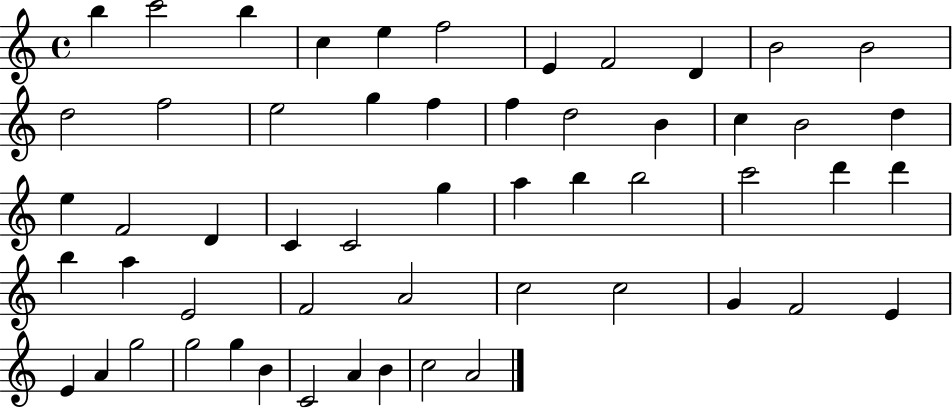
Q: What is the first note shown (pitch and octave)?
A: B5